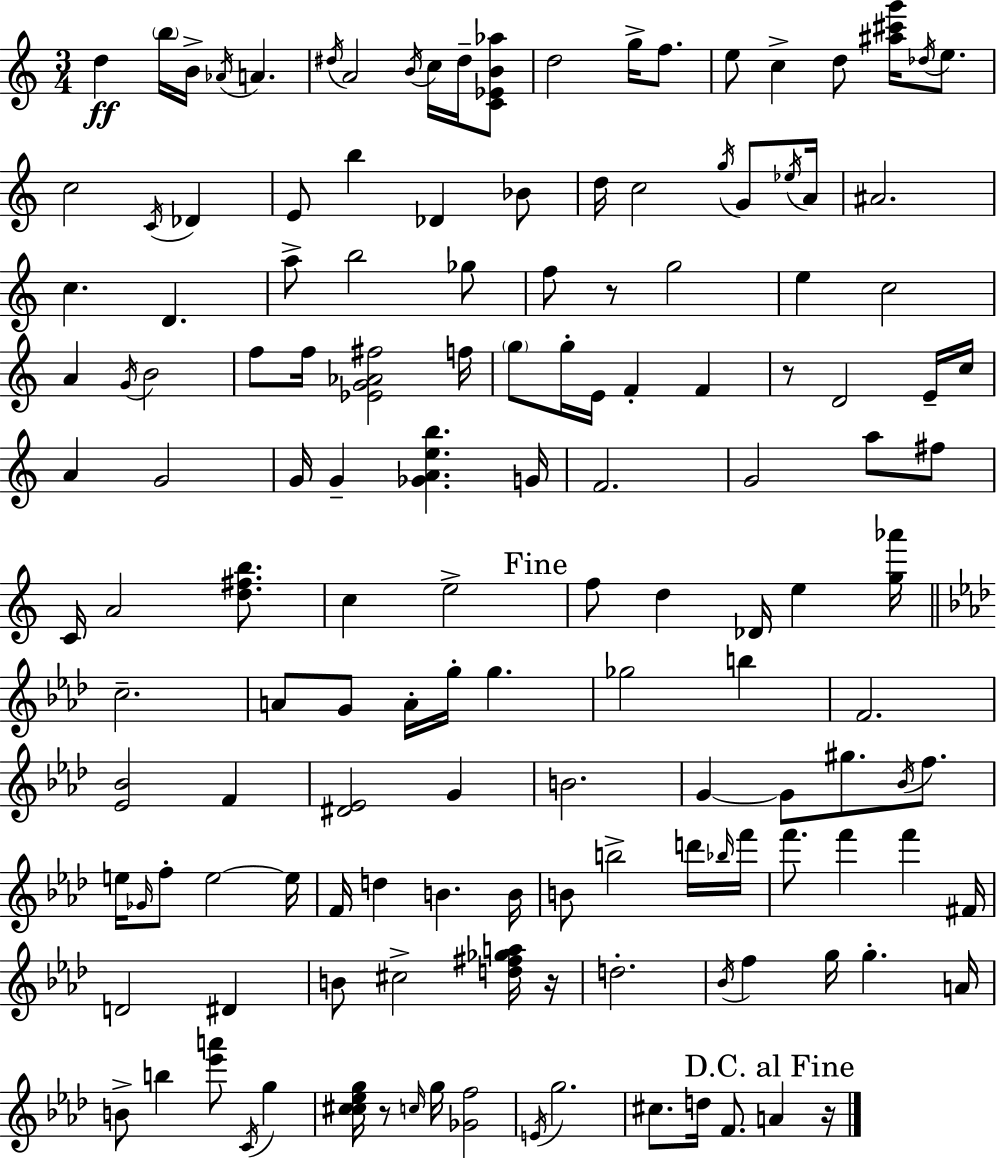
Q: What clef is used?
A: treble